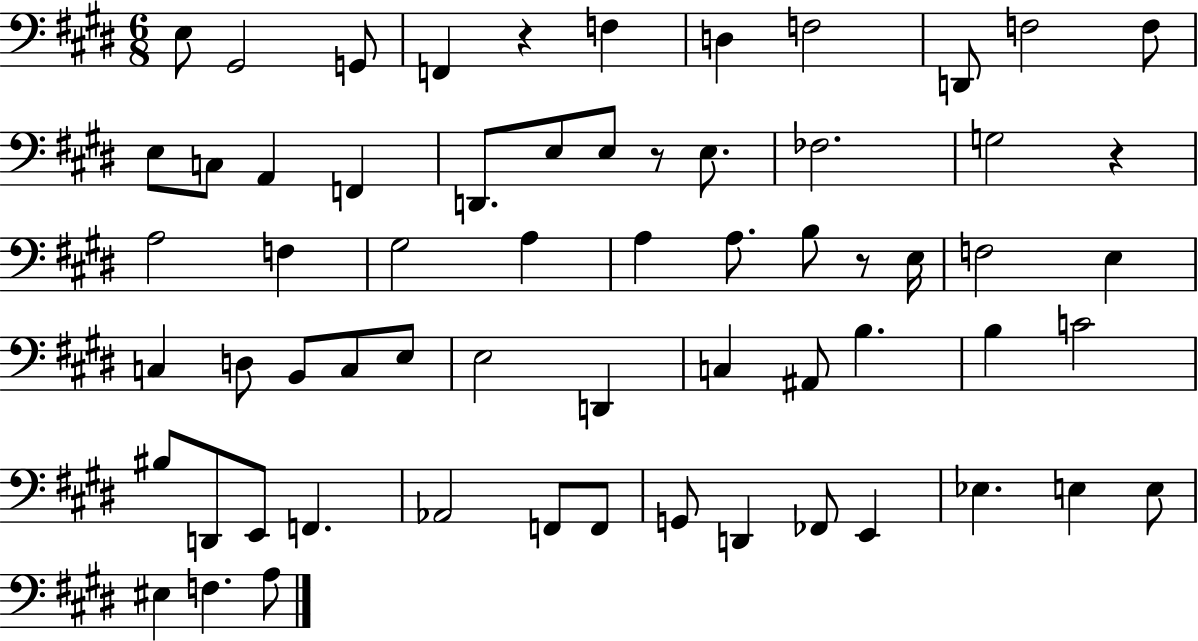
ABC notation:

X:1
T:
M:6/8
L:1/8
K:E clef=bass
E, G,,4 =G,, | =F,,2 z2 =F,2 | =D,2 =F,4 | =D,, =F,4 =F, |
E, =C, A,,2 =F,,2 | =D,,3/2 E, E, z E,3/2 | _F,6 | =G,4 z2 |
A,4 =F,2 | G,4 A,2 | A,2 A,3/2 B, z E,/2 | =F,4 E,2 |
=C,2 =D, B,, =C, E, | E,4 =D,,2 | =C,2 ^A,, B,3 | B,2 =C4 |
^B, =D,, E,, =F,,3 | _A,,4 =F,, =F,, | =G,, =D,,2 _F,, E,,2 | _E,3 =E,2 =E, |
^E,2 =F,3 A, |]